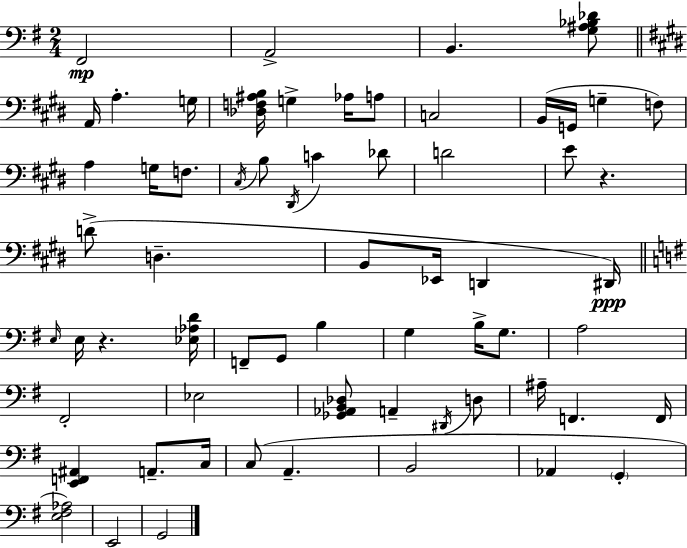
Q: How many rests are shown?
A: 2